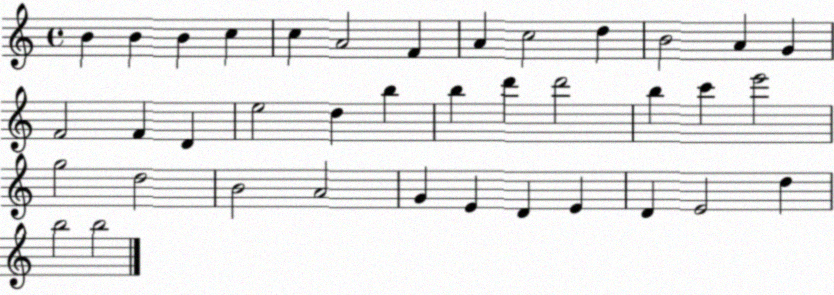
X:1
T:
M:C
L:1/8
K:C
B2 B2 B2 c2 | c2 A4 F2 | A2 c4 d2 | B4 A2 G2 |
F4 F2 D2 | e4 d2 b2 | b2 d'2 d'4 | b2 c'2 e'4 |
g4 d4 | B4 A4 | G2 E2 D2 E2 | D2 E4 d2 |
b4 b4 |]